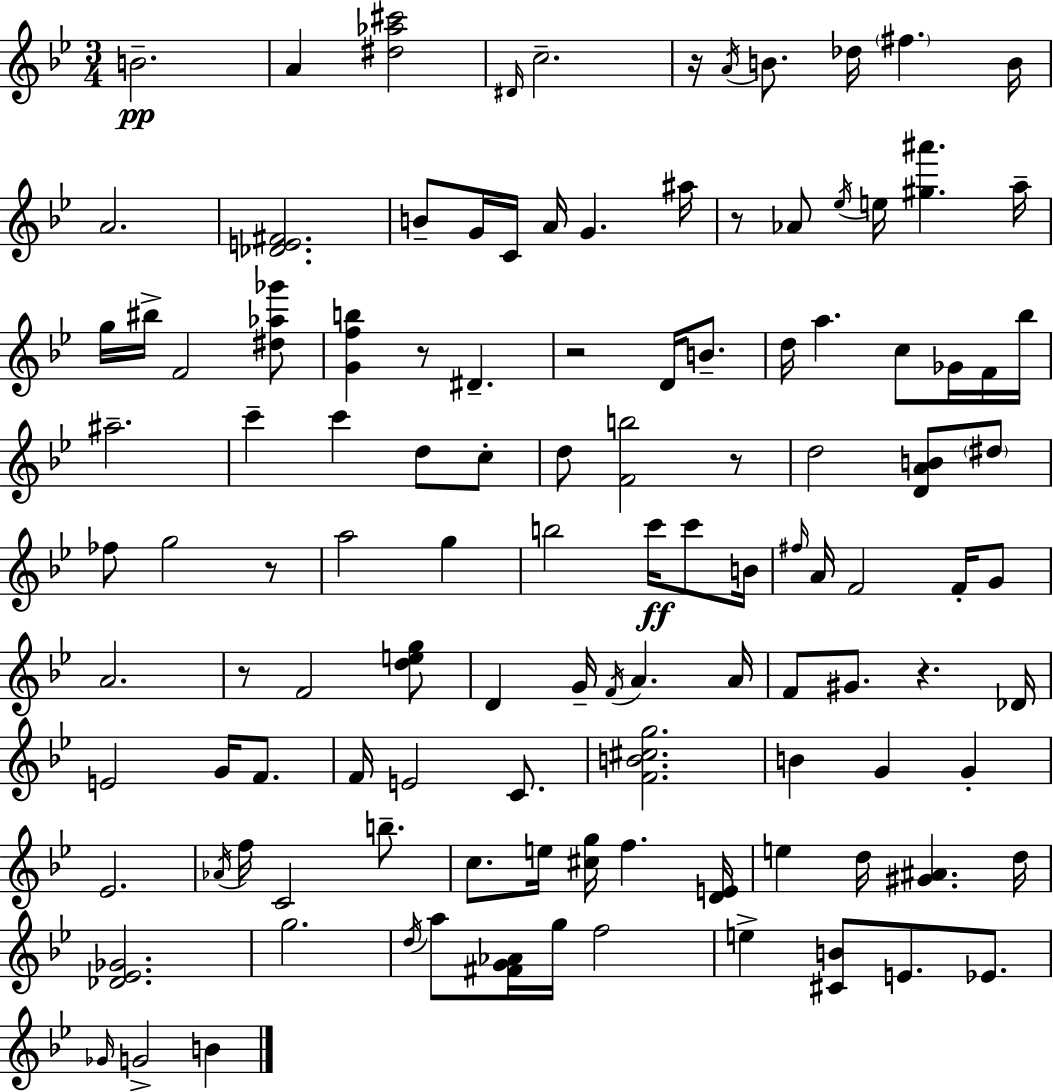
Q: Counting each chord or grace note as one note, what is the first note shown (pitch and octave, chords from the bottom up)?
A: B4